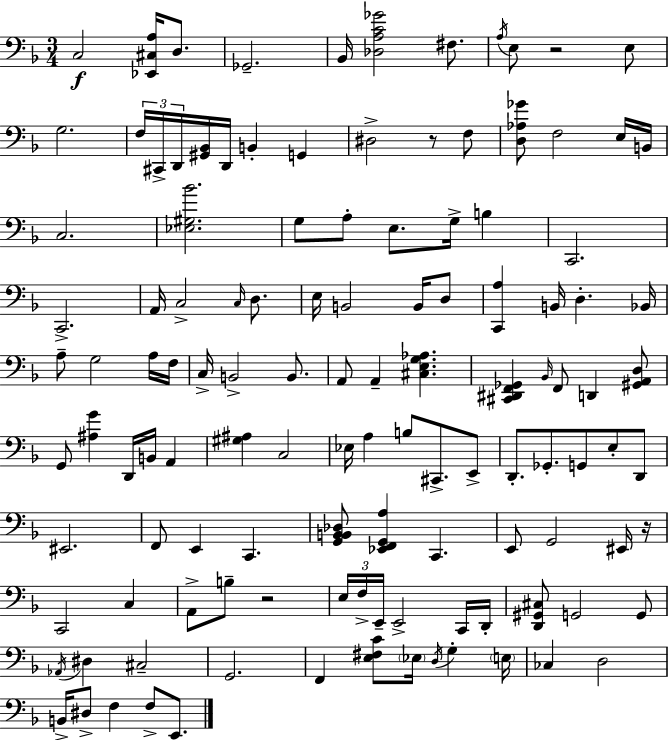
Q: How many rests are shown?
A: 4